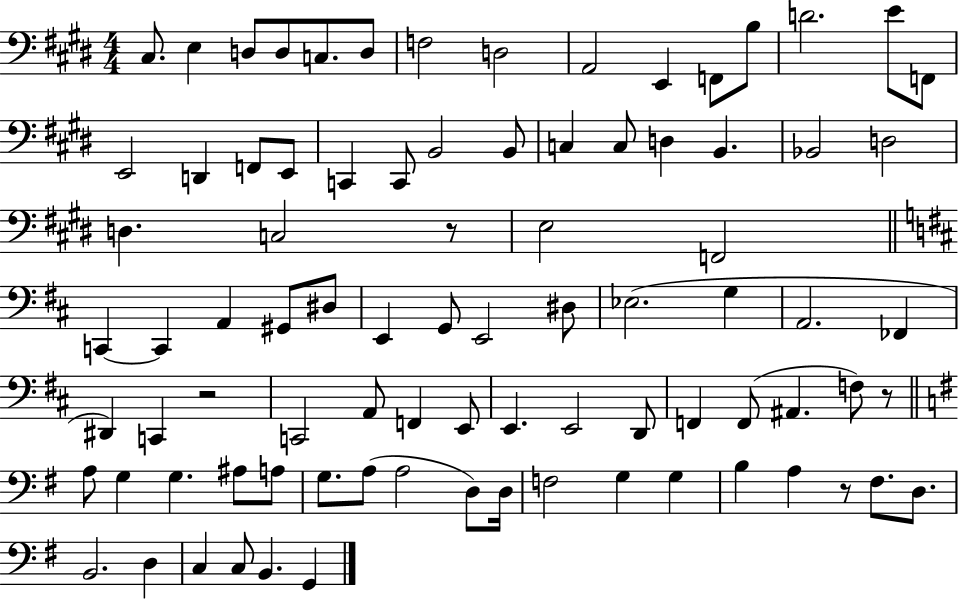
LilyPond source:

{
  \clef bass
  \numericTimeSignature
  \time 4/4
  \key e \major
  cis8. e4 d8 d8 c8. d8 | f2 d2 | a,2 e,4 f,8 b8 | d'2. e'8 f,8 | \break e,2 d,4 f,8 e,8 | c,4 c,8 b,2 b,8 | c4 c8 d4 b,4. | bes,2 d2 | \break d4. c2 r8 | e2 f,2 | \bar "||" \break \key b \minor c,4~ c,4 a,4 gis,8 dis8 | e,4 g,8 e,2 dis8 | ees2.( g4 | a,2. fes,4 | \break dis,4) c,4 r2 | c,2 a,8 f,4 e,8 | e,4. e,2 d,8 | f,4 f,8( ais,4. f8) r8 | \break \bar "||" \break \key g \major a8 g4 g4. ais8 a8 | g8. a8( a2 d8) d16 | f2 g4 g4 | b4 a4 r8 fis8. d8. | \break b,2. d4 | c4 c8 b,4. g,4 | \bar "|."
}